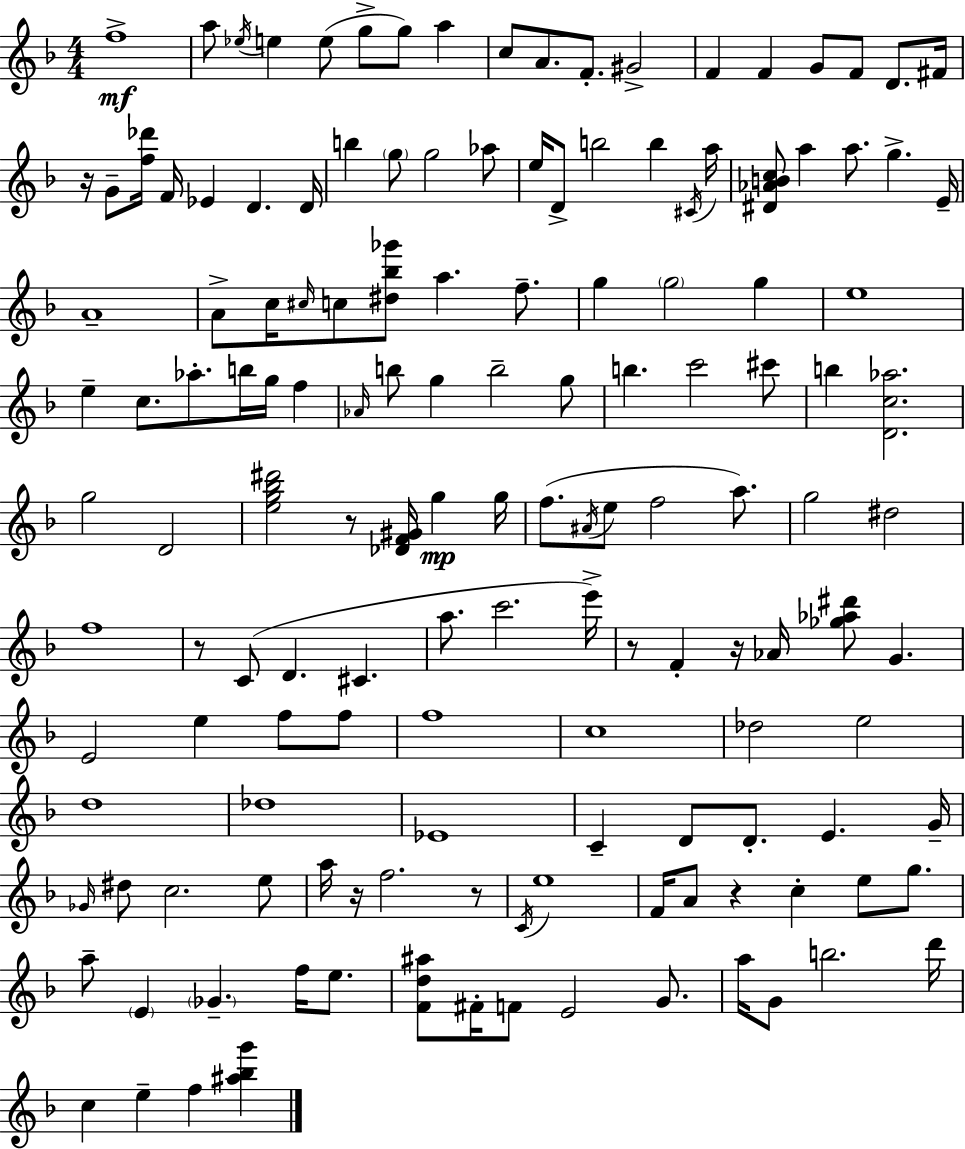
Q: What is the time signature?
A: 4/4